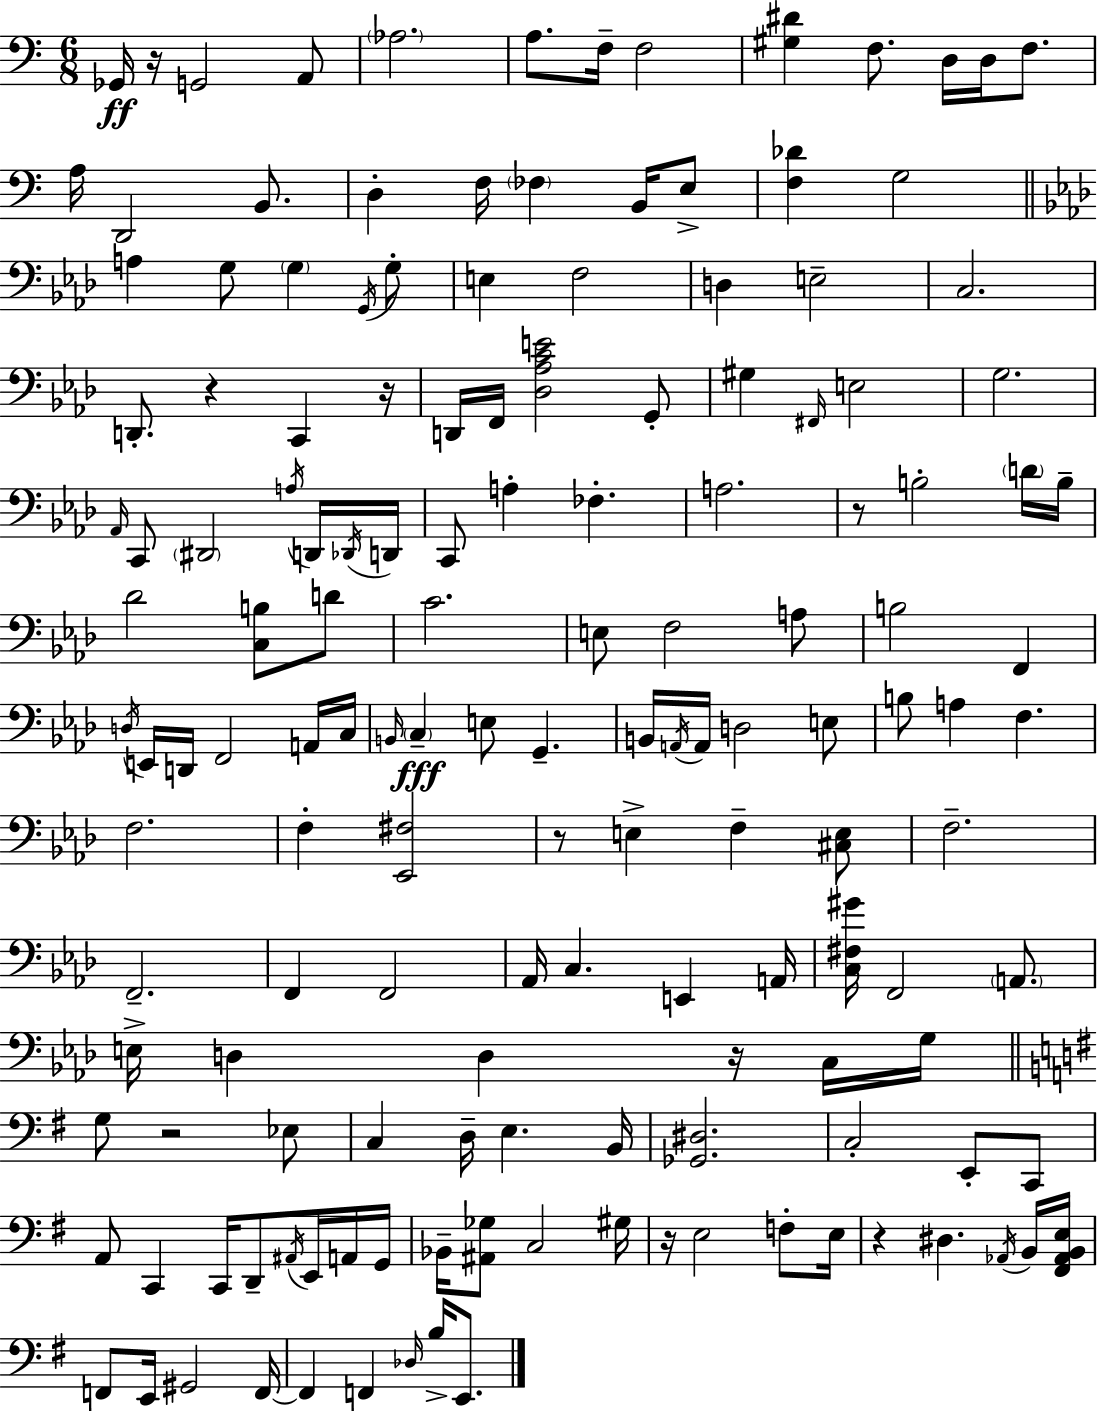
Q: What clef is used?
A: bass